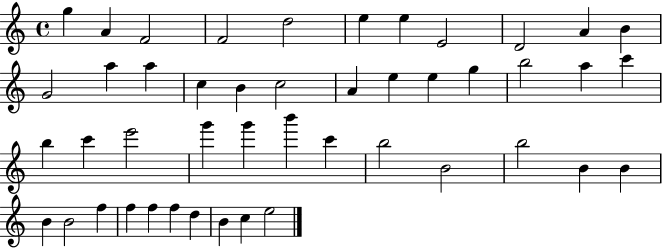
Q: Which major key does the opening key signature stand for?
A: C major